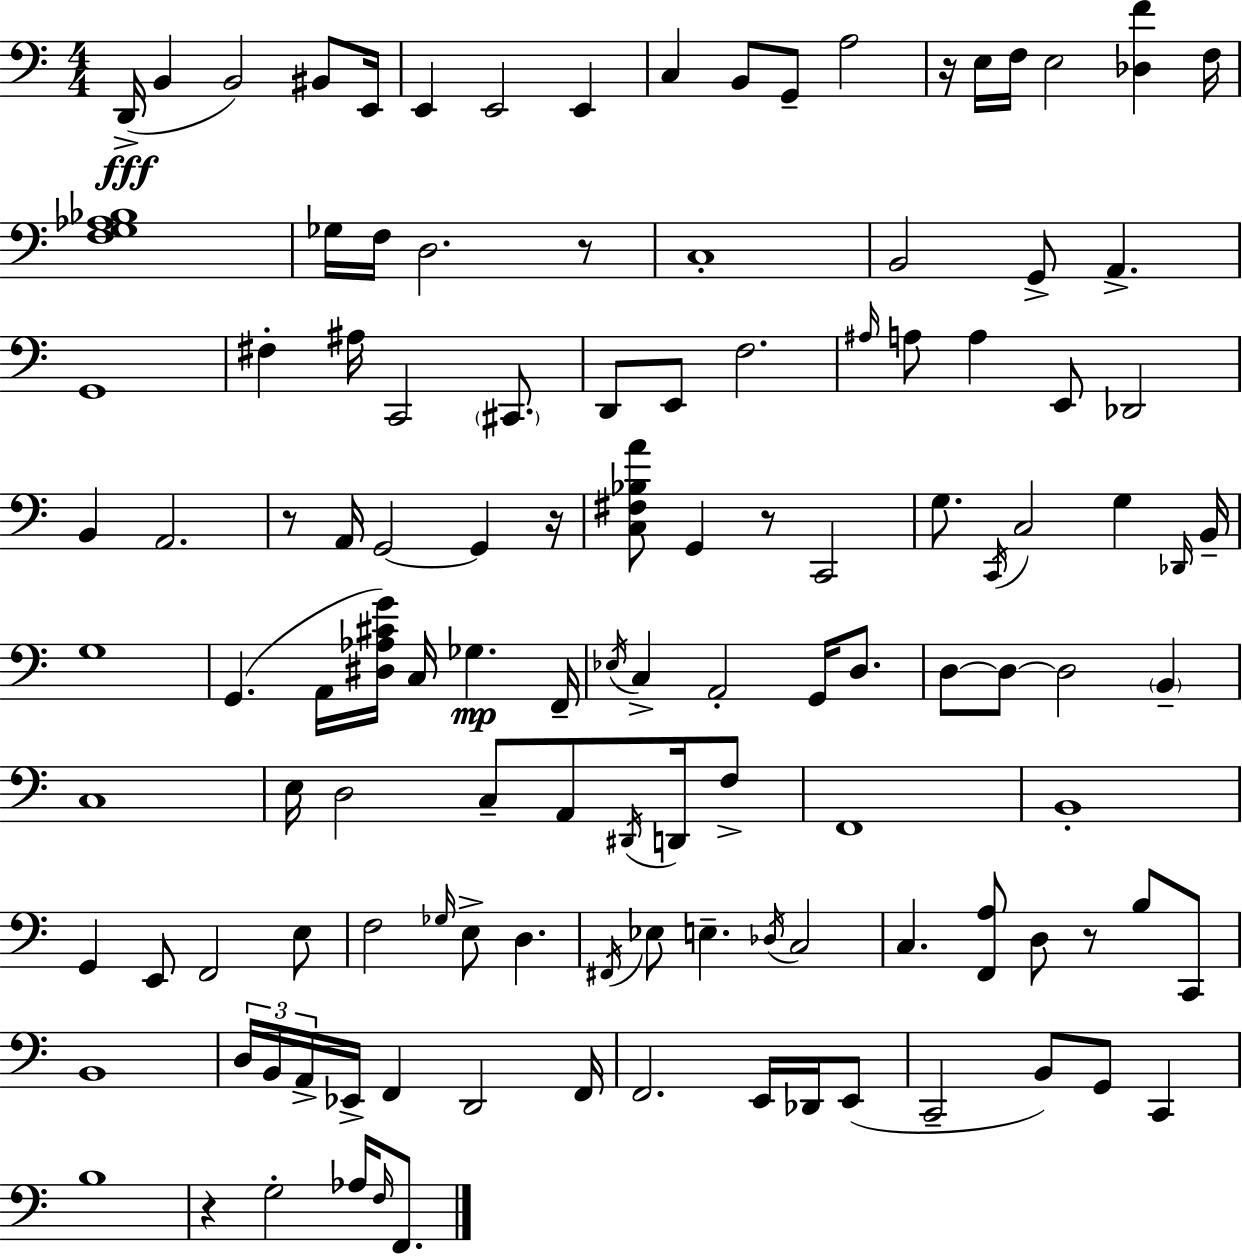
X:1
T:
M:4/4
L:1/8
K:Am clef=bass
(!fff!!accent!D,,/2 B,,2 B,,4) ^B,, E,,/2 | E,,2 E,,4 E,,2 | C,2 B,, !tenuto!G,, A,4 | z/2 E,/2 F,/2 E,4 [_D,F]2 F,/2 |
[F,G,_A,_B,]8 | _G,/2 F,/2 D,6 z | .C,8 | B,,4 !accent!G,, !accent!A,,3 |
G,,8 | .^F,2 ^A,/2 C,,4 ^C,,3/2 | D,, E,, F,6 | {^A,/2} =A, =A,2 E,, _D,,4 |
B,,2 A,,6 | z A,,/2 G,,4- G,,2 z/2 | [C,^F,_B,A] G,,2 z C,,4 | G,3/2 {/C,,/2} C,4 G,2 {_D,,/2} !tenuto!B,,/2 |
G,8 | (G,,3 A,,/2 [^D,_A,^CG]/2) =C,/2 !mp!_G,3 !tenuto!F,,/2 | {/_E,/2} !accent!C,2 .A,,4 G,,/2 D,3/2 | D,- D,- D,4 !tenuto!B,,2 |
C,8 | E,/2 D,4 !tenuto!C, A,, {/^D,,/2} =D,,/2 !accent!F, | F,,8 | .B,,8 |
G,,2 E,, F,,4 E, | F,4 {_G,/2} !accent!E, D,3 | {/^F,,/2} _E, !tenuto!=E,3 {/_D,/2} C,4 | C,3 [F,,A,] D, z B, C,, |
B,,8 | (3D,/2 B,,/2 !accent!A,,/2 !accent!_E,,/2 F,,2 D,,4 F,,/2 | F,,6 E,,/2 _D,,/2 (E,, | !tenuto!C,,4 B,,) G,, C,,2 |
B,8 | z2 .G,4 _A,/2 {F,/2} F,,3/2 |]